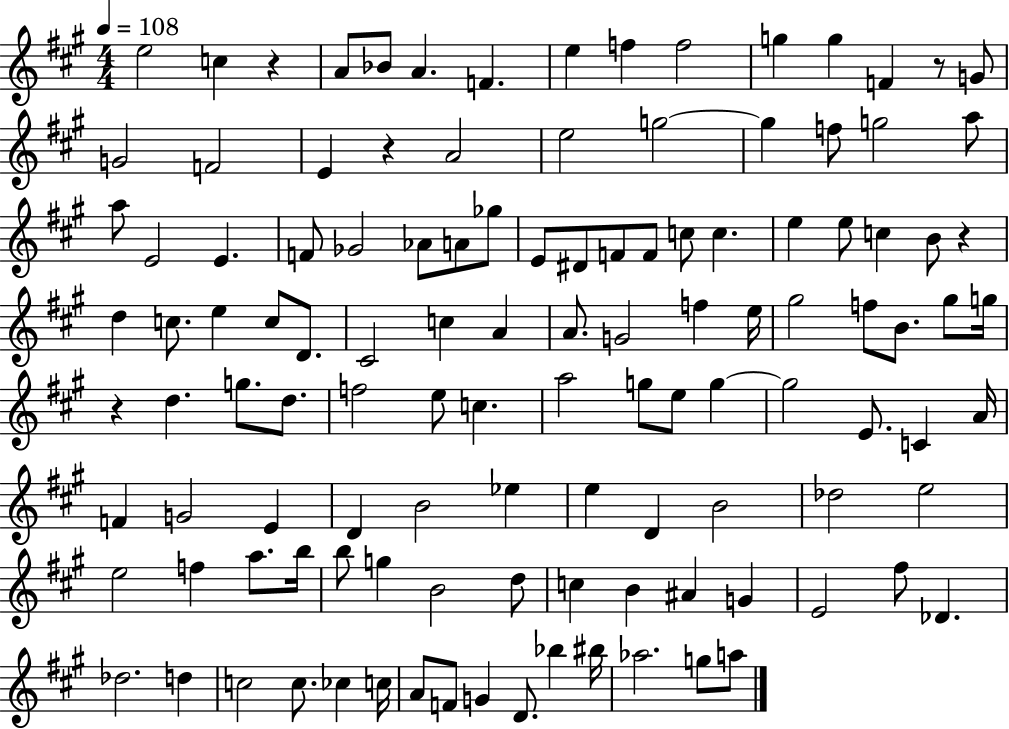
E5/h C5/q R/q A4/e Bb4/e A4/q. F4/q. E5/q F5/q F5/h G5/q G5/q F4/q R/e G4/e G4/h F4/h E4/q R/q A4/h E5/h G5/h G5/q F5/e G5/h A5/e A5/e E4/h E4/q. F4/e Gb4/h Ab4/e A4/e Gb5/e E4/e D#4/e F4/e F4/e C5/e C5/q. E5/q E5/e C5/q B4/e R/q D5/q C5/e. E5/q C5/e D4/e. C#4/h C5/q A4/q A4/e. G4/h F5/q E5/s G#5/h F5/e B4/e. G#5/e G5/s R/q D5/q. G5/e. D5/e. F5/h E5/e C5/q. A5/h G5/e E5/e G5/q G5/h E4/e. C4/q A4/s F4/q G4/h E4/q D4/q B4/h Eb5/q E5/q D4/q B4/h Db5/h E5/h E5/h F5/q A5/e. B5/s B5/e G5/q B4/h D5/e C5/q B4/q A#4/q G4/q E4/h F#5/e Db4/q. Db5/h. D5/q C5/h C5/e. Cb5/q C5/s A4/e F4/e G4/q D4/e. Bb5/q B#5/s Ab5/h. G5/e A5/e